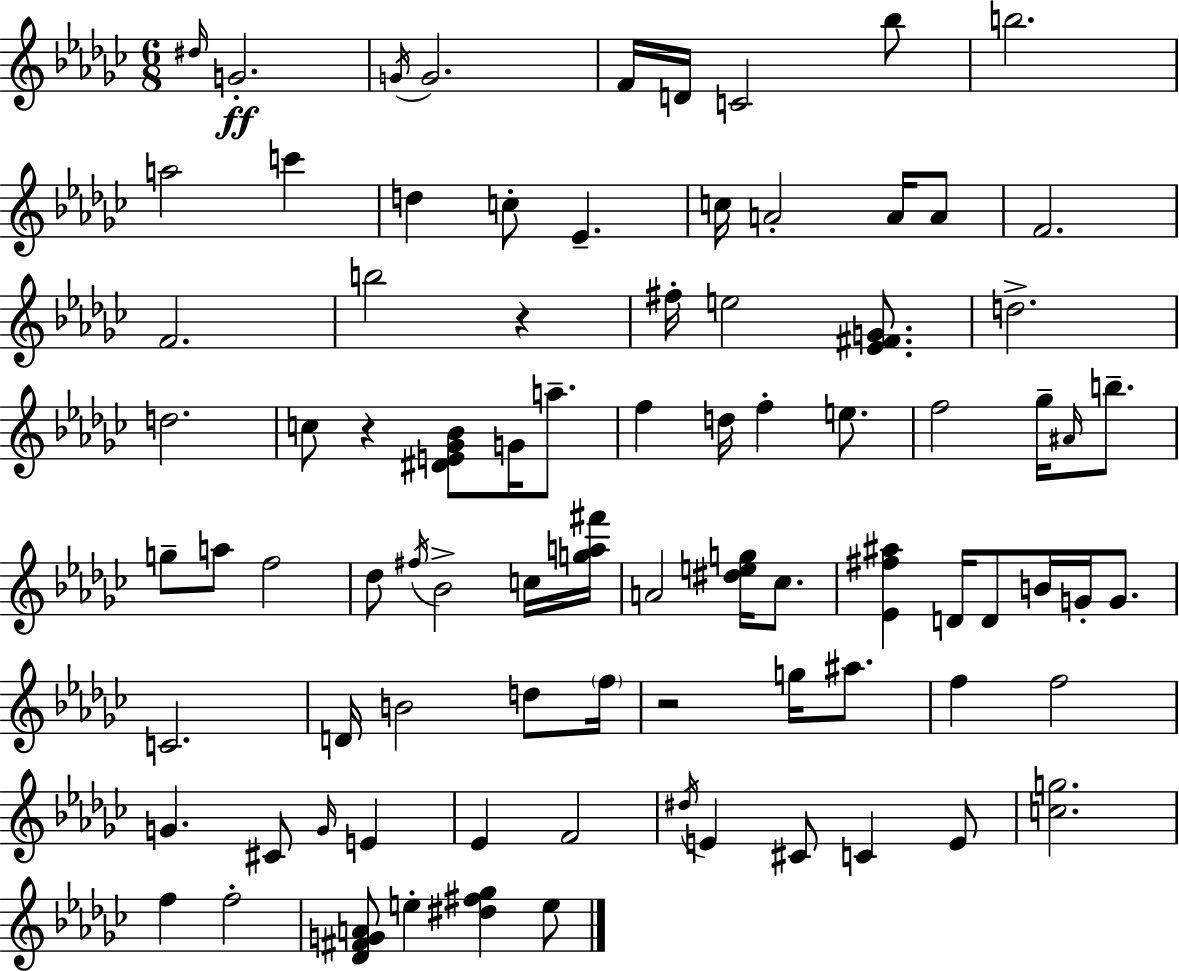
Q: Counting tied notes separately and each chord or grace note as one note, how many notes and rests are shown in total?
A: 85